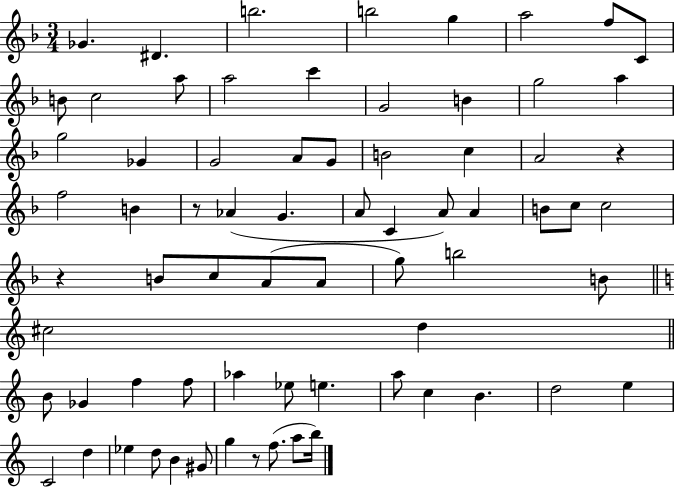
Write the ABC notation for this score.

X:1
T:
M:3/4
L:1/8
K:F
_G3 ^D3 | =b6 | =b4 g2 | a4 f C |
=B c4 a | a4 c'2 | G4 =B2 | g4 a2 |
g4 _G2 | G4 A G | =B4 c2 | A4 z2 |
f4 =B2 | z (_A2 G3 | A C2 A) A2 | =B c c4 |
z2 =B c (A A | g) =b4 =B ||
K:C
^c4 d2 ||
K:C
B _G2 f2 f | _a2 _e =e3 | a c2 B3 | d4 e2 |
C4 d2 | _e2 d B2 ^G | g2 z (f3/2 a b/2) |]